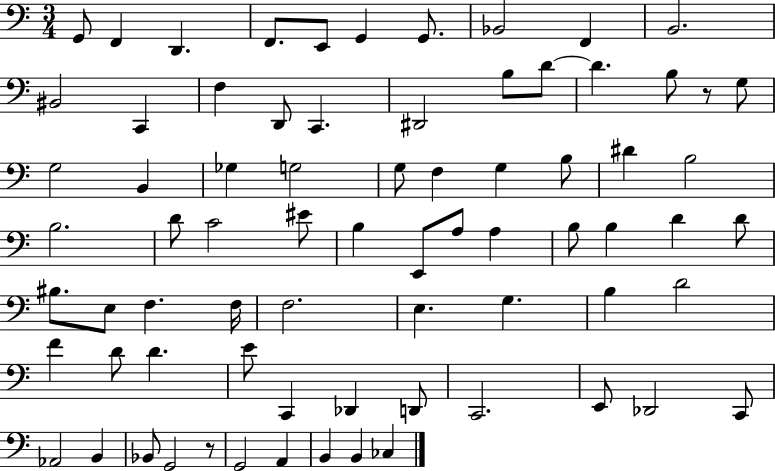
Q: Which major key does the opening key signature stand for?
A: C major